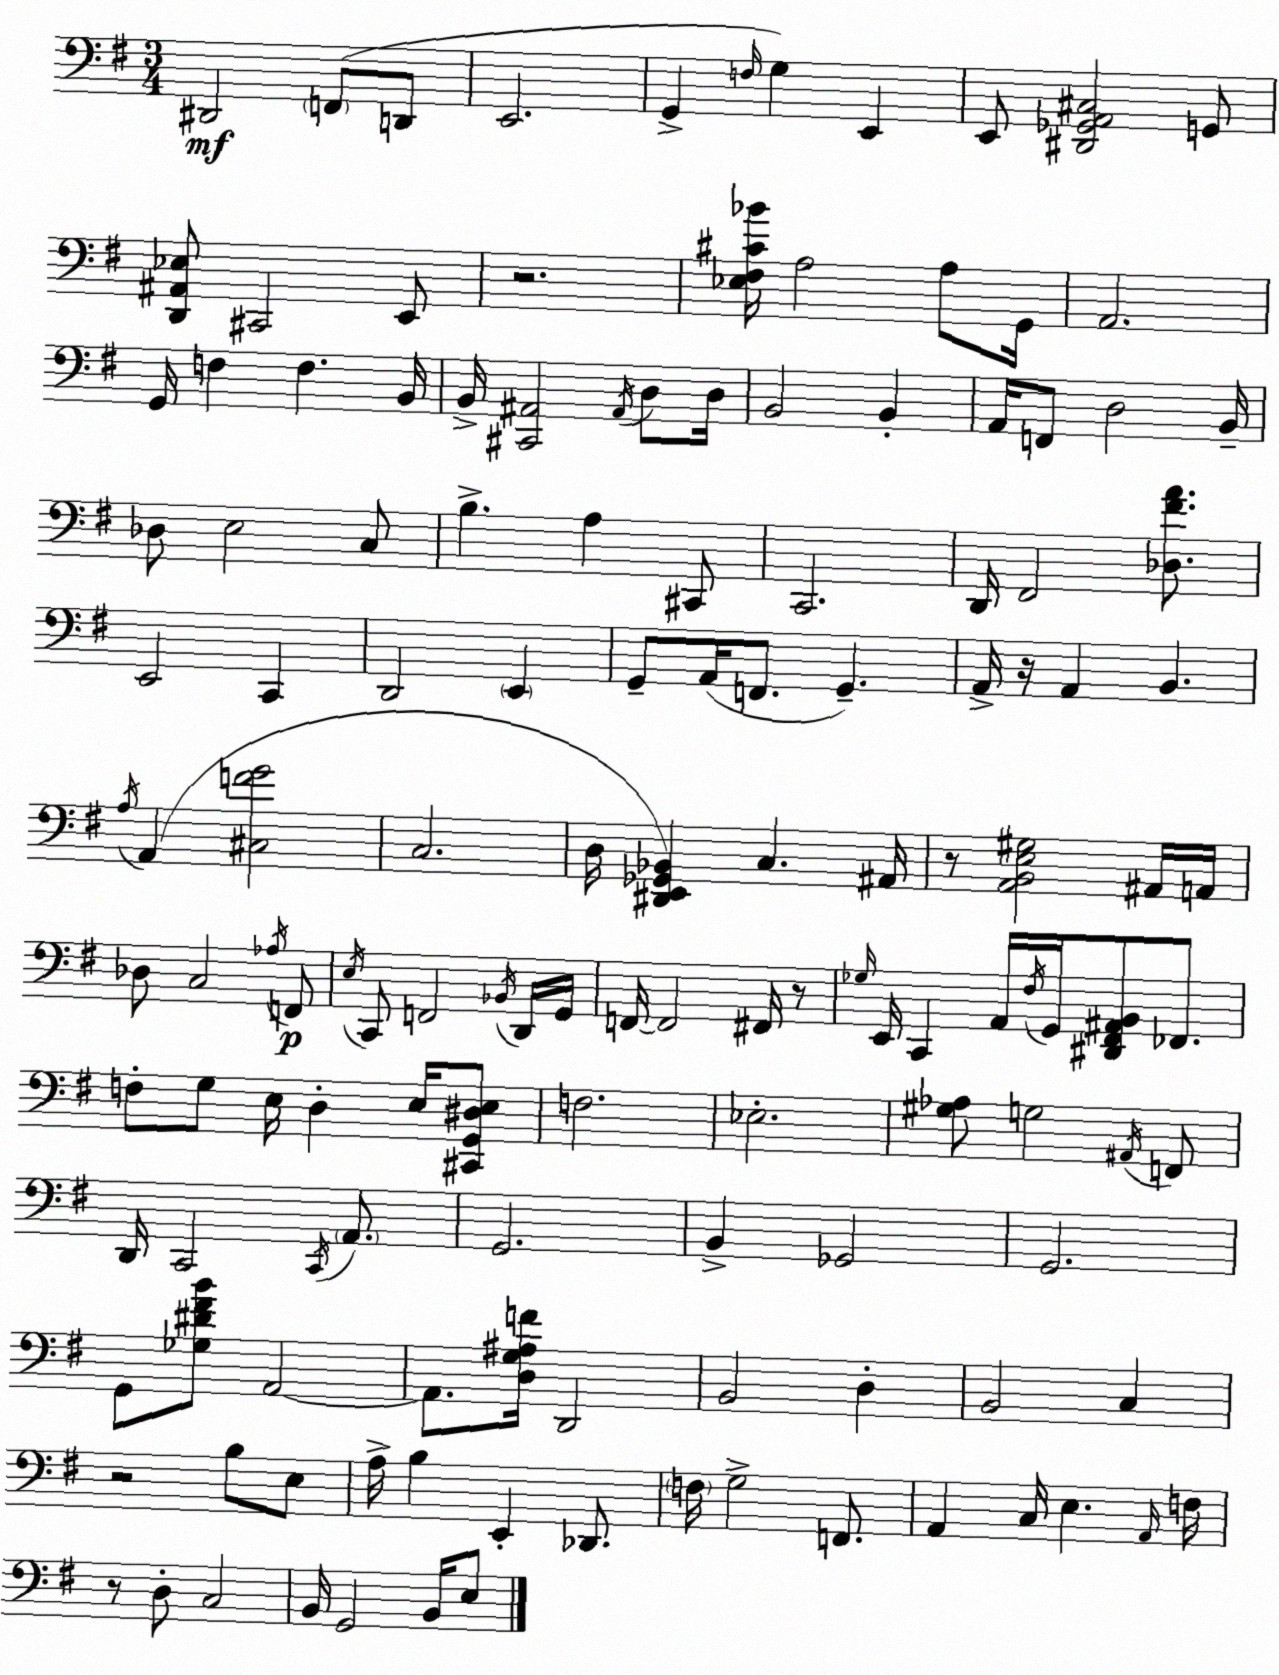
X:1
T:
M:3/4
L:1/8
K:Em clef=bass
!mf!^D,,4 (=F,, =D,, | E,,6 | !accent!G,,2 {=F,/2} G,2) E,,2 | E,, [^D,,_G,,A,,^C,]4 =G,, |
[D,,^A,,_E,] ^C,,4 =E,, | z6 | [_E,F,^C_B]/2 A,4 A, G,,/2 | A,,6 |
G,,/2 =F,2 =F,3 B,,/2 | !accent!B,,/2 [^C,,^A,,]4 {/^A,,/2} D, D,/2 | B,,4 .B,,2 | A,,/2 =F,, D,4 !tenuto!B,,/2 |
_D, E,4 C, | !accent!B,3 A,2 ^C,, | C,,6 | D,,/2 F,,4 [_D,FA]3/2 |
E,,4 C,,2 | D,,4 E,,2 | !tenuto!G,, (A,,/2 =F,,3/2 !tenuto!G,,3) | !accent!A,,/2 z/2 A,,2 B,,3 |
{/A,/2} (A,,2 [^C,=FG]4 | C,6 | D,/2 [^D,,E,,_G,,_B,,]2) C,3 ^A,,/2 | z [A,,B,,E,^G,]4 ^A,,/2 =A,,/2 |
_D, C,4 {/_A,/2} !p!=F,, | {/E,/2} C,, =F,,4 {/_B,,/2} D,,/2 G,,/2 | =F,,/2- =F,,4 ^F,,/2 z | {_G,/2} E,,/2 C,,2 A,,/2 {/F,/2} =G,,/2 [^D,,F,,^A,,B,,] _F,,3/2 |
.=F, G, E,/2 .D,2 E,/2 [^C,,G,,^D,E,] | =F,6 | ._E,6 | [^G,_A,] =G,4 {/^A,,/2} =F,, |
D,,/2 C,,4 {/C,,/2} A,,3/2 | G,,6 | !accent!B,,2 _G,,4 | G,,6 |
G,, [_G,^DFB] A,,4- | A,,3/2 [D,G,^A,=F]/2 D,,4 | B,,4 .D,2 | B,,4 C,2 |
z4 B, E, | !accent!A,/2 B,2 .E,,2 _D,,3/2 | =F,/2 !accent!G,4 =F,,3/2 | A,,2 C,/2 E,3 {A,,/2} =F,/2 |
z .D, C,4 | B,,/2 G,,4 B,,/2 E, |]